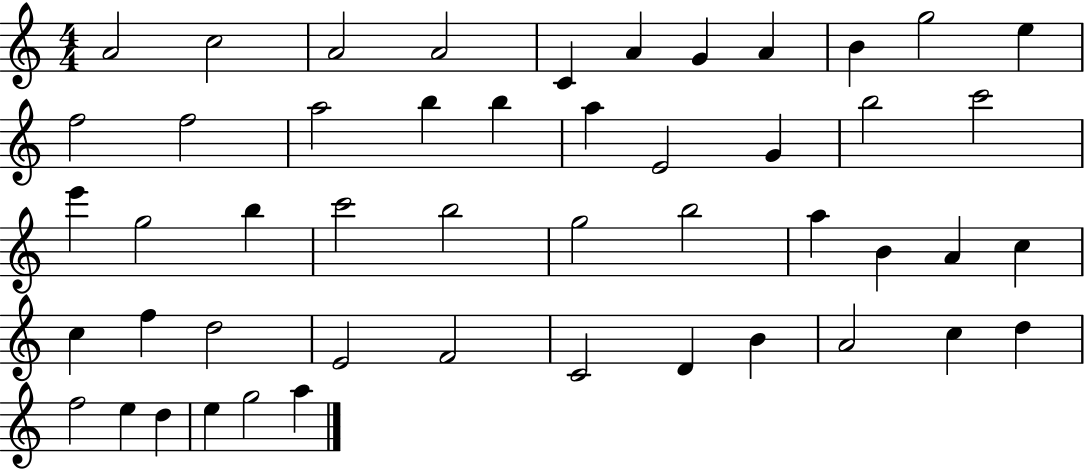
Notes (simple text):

A4/h C5/h A4/h A4/h C4/q A4/q G4/q A4/q B4/q G5/h E5/q F5/h F5/h A5/h B5/q B5/q A5/q E4/h G4/q B5/h C6/h E6/q G5/h B5/q C6/h B5/h G5/h B5/h A5/q B4/q A4/q C5/q C5/q F5/q D5/h E4/h F4/h C4/h D4/q B4/q A4/h C5/q D5/q F5/h E5/q D5/q E5/q G5/h A5/q